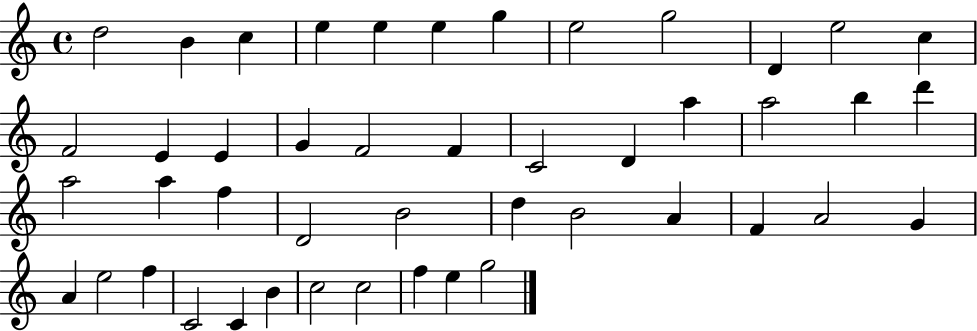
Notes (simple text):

D5/h B4/q C5/q E5/q E5/q E5/q G5/q E5/h G5/h D4/q E5/h C5/q F4/h E4/q E4/q G4/q F4/h F4/q C4/h D4/q A5/q A5/h B5/q D6/q A5/h A5/q F5/q D4/h B4/h D5/q B4/h A4/q F4/q A4/h G4/q A4/q E5/h F5/q C4/h C4/q B4/q C5/h C5/h F5/q E5/q G5/h